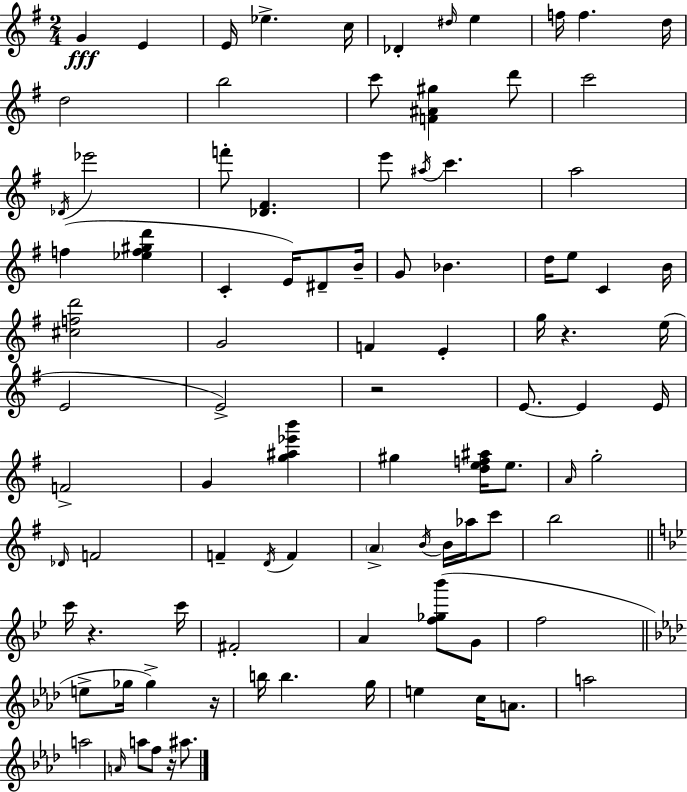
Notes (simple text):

G4/q E4/q E4/s Eb5/q. C5/s Db4/q {D#5/s} E5/q F5/s F5/q. D5/s D5/h B5/h C6/e [F4,A#4,G#5]/q D6/e C6/h {Db4/s} Eb6/h F6/e [Db4,F#4]/q. E6/e {A#5/s} C6/q. A5/h F5/q [Eb5,F5,G#5,D6]/q C4/q E4/s D#4/e B4/s G4/e Bb4/q. D5/s E5/e C4/q B4/s [C#5,F5,D6]/h G4/h F4/q E4/q G5/s R/q. E5/s E4/h E4/h R/h E4/e. E4/q E4/s F4/h G4/q [G5,A#5,Eb6,B6]/q G#5/q [D5,E5,F5,A#5]/s E5/e. {A4/s} G5/h {Db4/s} F4/h F4/q {D4/s} F4/q A4/q {B4/s} B4/s Ab5/s C6/e B5/h C6/s R/q. C6/s F#4/h A4/q [F5,Gb5,Bb6]/e G4/e F5/h E5/e Gb5/s Gb5/q R/s B5/s B5/q. G5/s E5/q C5/s A4/e. A5/h A5/h {A4/s} A5/e F5/e R/s A#5/e.